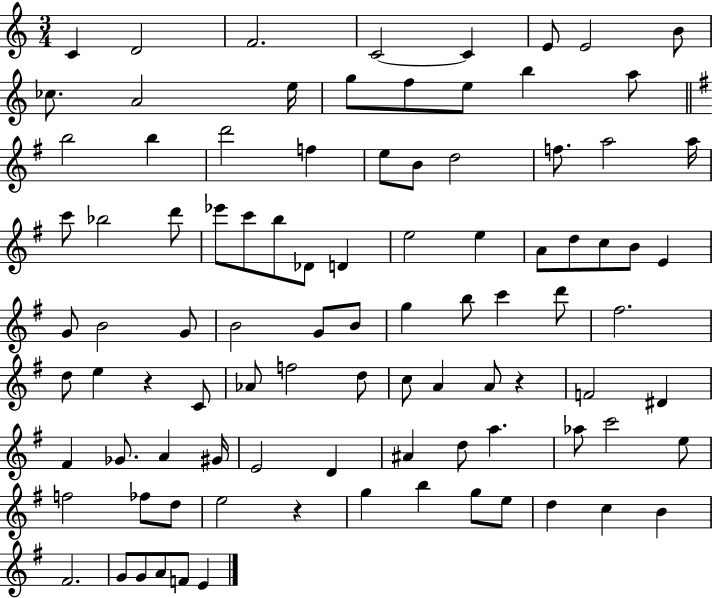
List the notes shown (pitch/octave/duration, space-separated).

C4/q D4/h F4/h. C4/h C4/q E4/e E4/h B4/e Cb5/e. A4/h E5/s G5/e F5/e E5/e B5/q A5/e B5/h B5/q D6/h F5/q E5/e B4/e D5/h F5/e. A5/h A5/s C6/e Bb5/h D6/e Eb6/e C6/e B5/e Db4/e D4/q E5/h E5/q A4/e D5/e C5/e B4/e E4/q G4/e B4/h G4/e B4/h G4/e B4/e G5/q B5/e C6/q D6/e F#5/h. D5/e E5/q R/q C4/e Ab4/e F5/h D5/e C5/e A4/q A4/e R/q F4/h D#4/q F#4/q Gb4/e. A4/q G#4/s E4/h D4/q A#4/q D5/e A5/q. Ab5/e C6/h E5/e F5/h Fb5/e D5/e E5/h R/q G5/q B5/q G5/e E5/e D5/q C5/q B4/q F#4/h. G4/e G4/e A4/e F4/e E4/q